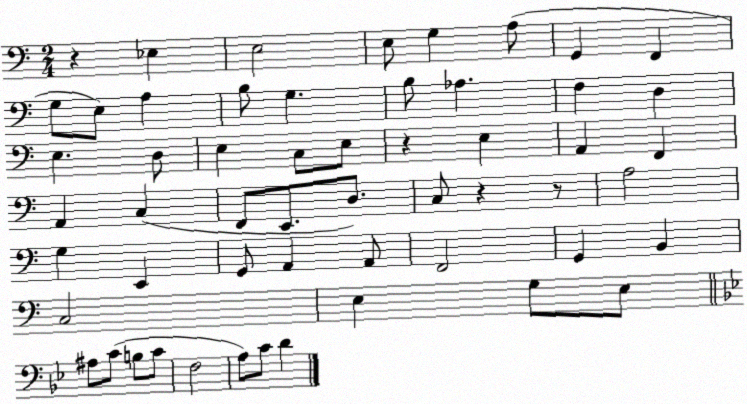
X:1
T:
M:2/4
L:1/8
K:C clef=bass
z2 _E,2 | E,4 | E, G,2 (A, | G,,2 F,,2 |
G, E,) A,2 | B, G,3 | B, _A,3 | F,2 D,2 |
E,3 D, | E,2 C, E, | z2 E,2 | A,,2 F,,2 |
A,,2 (C,2 | F,, E,,3/2 D,3/2) | C, z2 z | A,4 |
G,2 E,,2 | G,, A,,2 A,, | F,,4 | G,,2 B,,2 |
C,4 | E,2 G, E, ||
K:Gm clef=bass
^A, (C =B, C | F,4 | A,) C D2 |]